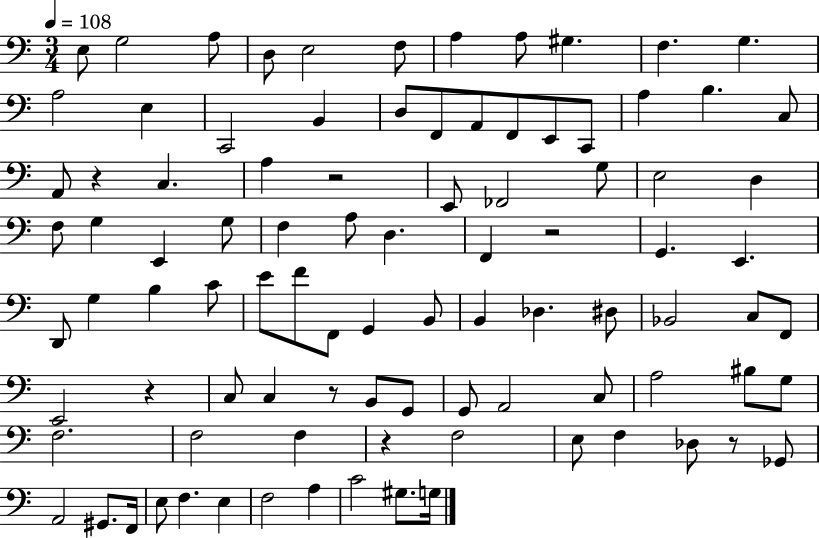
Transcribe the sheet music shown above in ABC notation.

X:1
T:
M:3/4
L:1/8
Q:1/4=108
K:C clef=bass
E, G,4 A, | D, E,4 F, | A,2 A, ^G,3 | F,3 G,3 |
A,4 E,2 | C,,4 B,,2 | D, F,, A,, F,, E,, C,, | A,2 B,3 C, |
A,, z2 C,3 | A,2 z4 | E,, _F,,4 G, | E,4 D,2 |
F, G,2 E,,2 G, | F,2 A, D,3 | F,,2 z4 | G,,3 E,,3 |
D,, G,2 B,2 C | E F F,, G,,2 B,, | B,,2 _D,3 ^D, | _B,,4 C, F,, |
E,,4 z2 | C, C,2 z B,, G,, | G,, A,,4 C, | A,4 ^B, G, |
F,6 | F,4 F,2 | z2 F,4 | E, F,2 _D, z _G,, |
A,,4 ^G,,3/2 F,,/2 | E, F,3 E,2 | F,4 A,2 | C4 ^G,3/2 =G,/2 |]